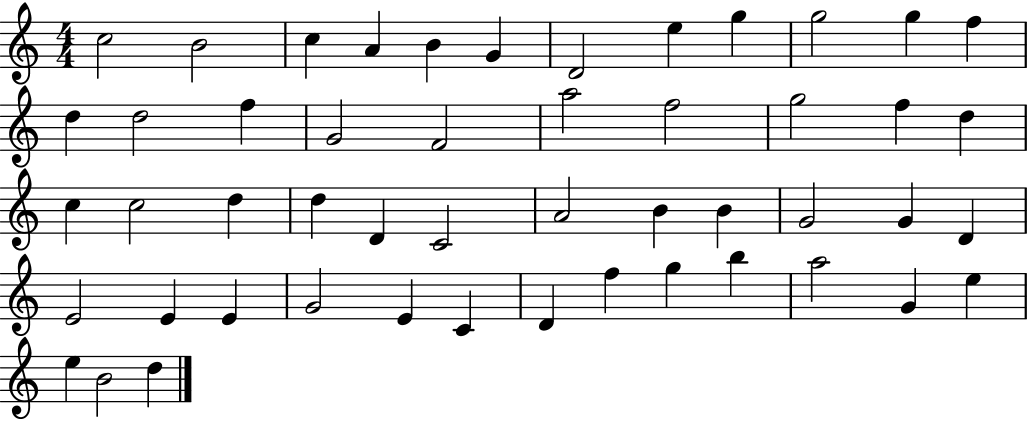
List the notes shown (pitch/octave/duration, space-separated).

C5/h B4/h C5/q A4/q B4/q G4/q D4/h E5/q G5/q G5/h G5/q F5/q D5/q D5/h F5/q G4/h F4/h A5/h F5/h G5/h F5/q D5/q C5/q C5/h D5/q D5/q D4/q C4/h A4/h B4/q B4/q G4/h G4/q D4/q E4/h E4/q E4/q G4/h E4/q C4/q D4/q F5/q G5/q B5/q A5/h G4/q E5/q E5/q B4/h D5/q